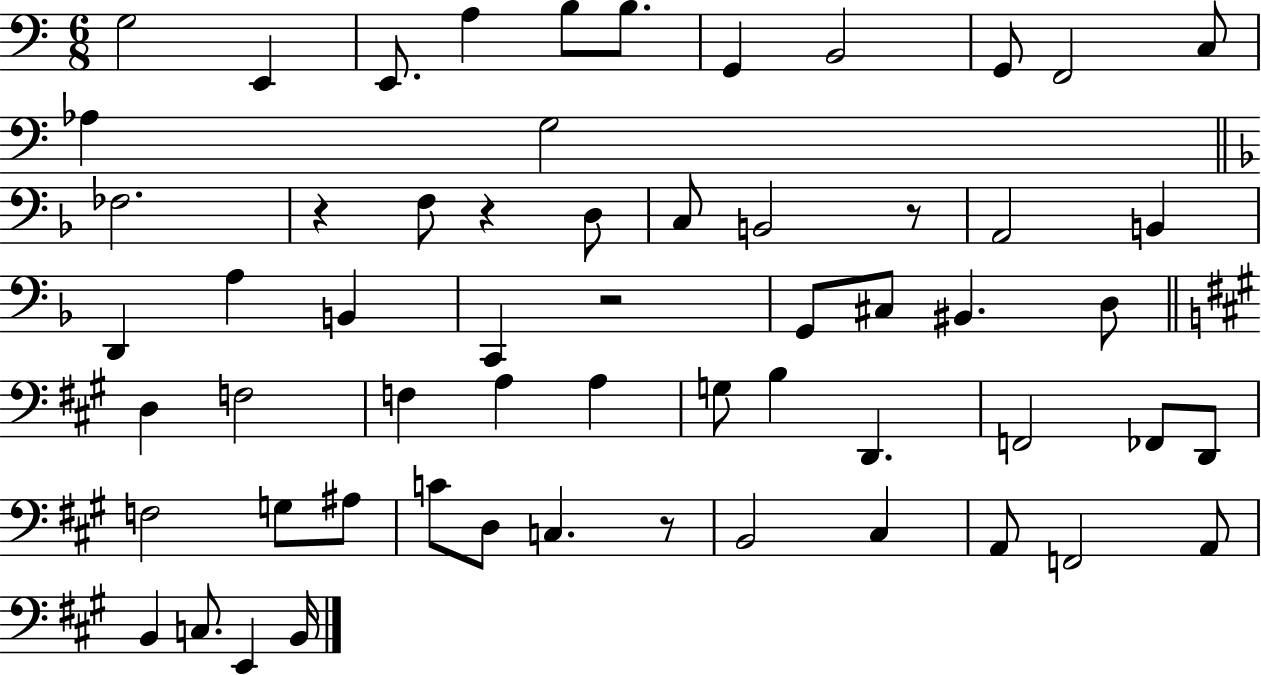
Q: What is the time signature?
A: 6/8